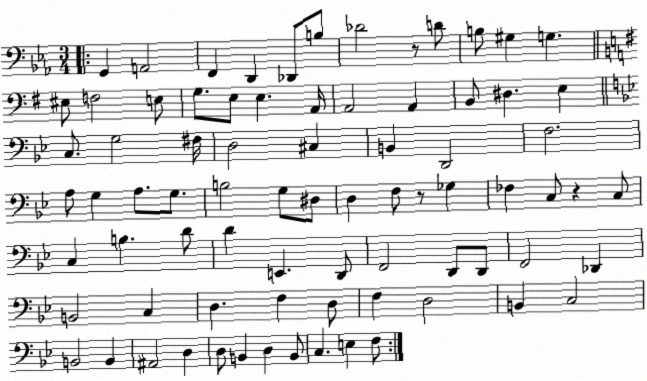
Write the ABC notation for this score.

X:1
T:
M:3/4
L:1/8
K:Eb clef=bass
|: G,,2 =A,,4 | F,,2 D,,2 _D,, =B, | _D4 z =D | =B, ^G,2 =G,3 ||
K:Em clef=bass
^E, =F,4 =E, | G,3/2 E, E,3 A,,/2 | A,,4 A,,2 | B,, ^D,3 E,2 ||
K:Bb clef=bass
C,3/2 G,4 ^F,/2 | D,4 ^C,2 | =B,,2 D,,4 | F,6 |
A, G,2 A,3/2 G,3/2 | =B,4 G, ^D, | D,2 F, z _G,2 | _F,2 C, z2 C, |
C,2 =B,3 D | D2 =E,,3 D,, | F,,4 D,, D,, | F,,4 _D,,2 |
=B,,4 C,2 | D,3 F,2 D, | F,2 D,4 | =B,,2 C,4 |
=B,,4 =B,,2 | ^A,,4 D,2 | D, =B,,2 D,2 =B,, | C,3 =E,2 F, :|